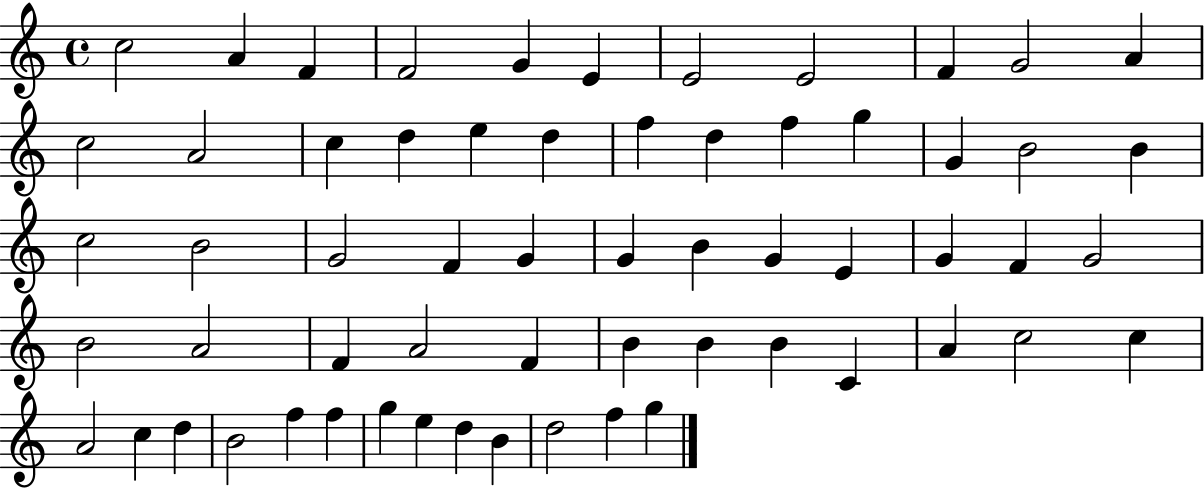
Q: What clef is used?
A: treble